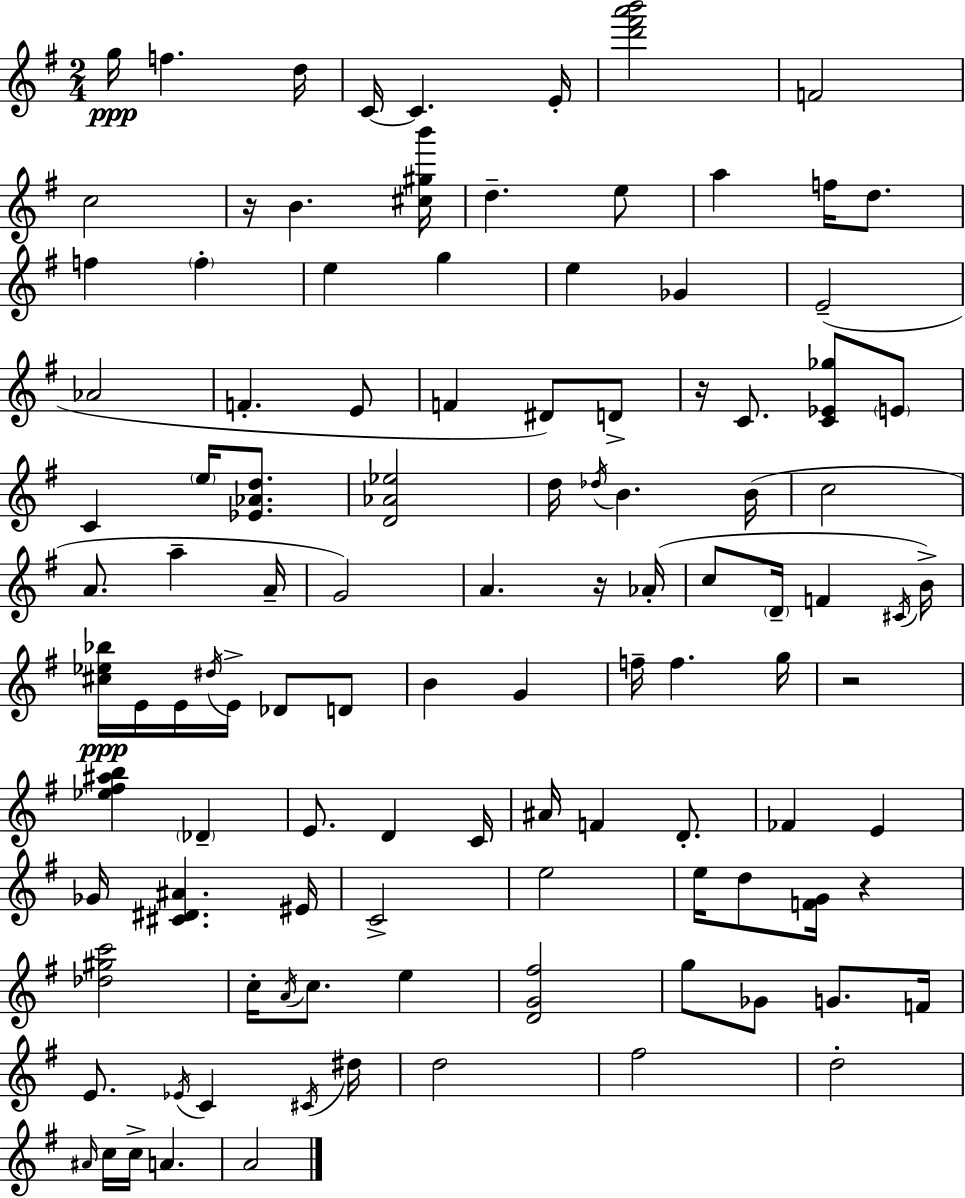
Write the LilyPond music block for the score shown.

{
  \clef treble
  \numericTimeSignature
  \time 2/4
  \key g \major
  g''16\ppp f''4. d''16 | c'16~ c'4. e'16-. | <d''' fis''' a''' b'''>2 | f'2 | \break c''2 | r16 b'4. <cis'' gis'' b'''>16 | d''4.-- e''8 | a''4 f''16 d''8. | \break f''4 \parenthesize f''4-. | e''4 g''4 | e''4 ges'4 | e'2--( | \break aes'2 | f'4.-. e'8 | f'4 dis'8) d'8-> | r16 c'8. <c' ees' ges''>8 \parenthesize e'8 | \break c'4 \parenthesize e''16 <ees' aes' d''>8. | <d' aes' ees''>2 | d''16 \acciaccatura { des''16 } b'4. b'16( | c''2 | \break a'8. a''4-- a'16-- | g'2) | a'4. r16 aes'16-.( | c''8 \parenthesize d'16-- f'4 \acciaccatura { cis'16 }) b'16-> | \break <cis'' ees'' bes''>16\ppp e'16 e'16 \acciaccatura { dis''16 } e'16-> des'8 d'8 | b'4 g'4 | f''16-- f''4. g''16 | r2 | \break <ees'' fis'' ais'' b''>4 \parenthesize des'4-- | e'8. d'4 c'16 | ais'16 f'4 d'8.-. | fes'4 e'4 | \break ges'16 <cis' dis' ais'>4. eis'16 | c'2-> | e''2 | e''16 d''8 <f' g'>16 r4 | \break <des'' gis'' c'''>2 | c''16-. \acciaccatura { a'16 } c''8. e''4 | <d' g' fis''>2 | g''8 ges'8 g'8. f'16 | \break e'8. \acciaccatura { ees'16 } c'4 \acciaccatura { cis'16 } dis''16 | d''2 | fis''2 | d''2-. | \break \grace { ais'16 } c''16 c''16-> a'4. | a'2 | \bar "|."
}